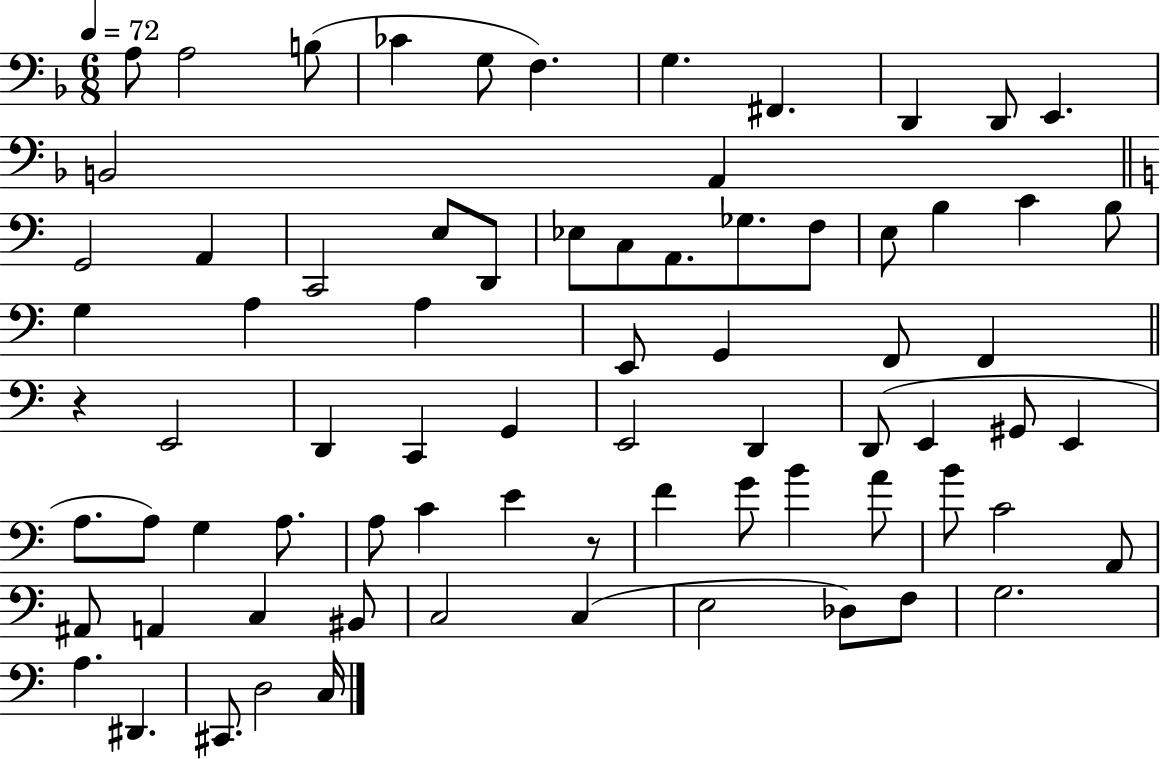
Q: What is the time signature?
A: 6/8